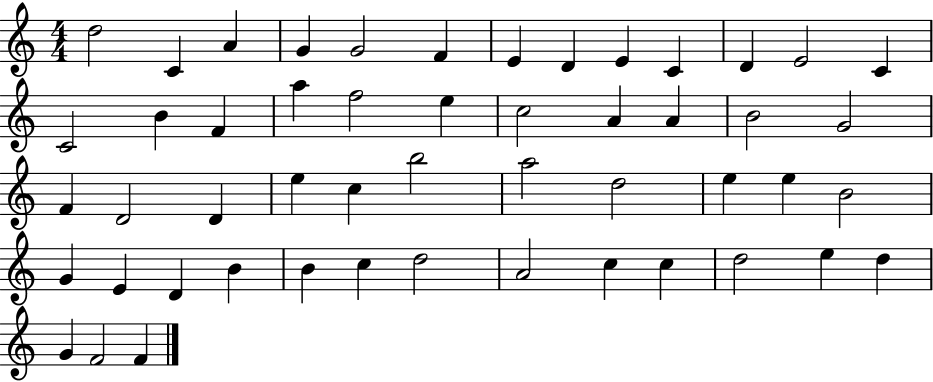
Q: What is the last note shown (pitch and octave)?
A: F4